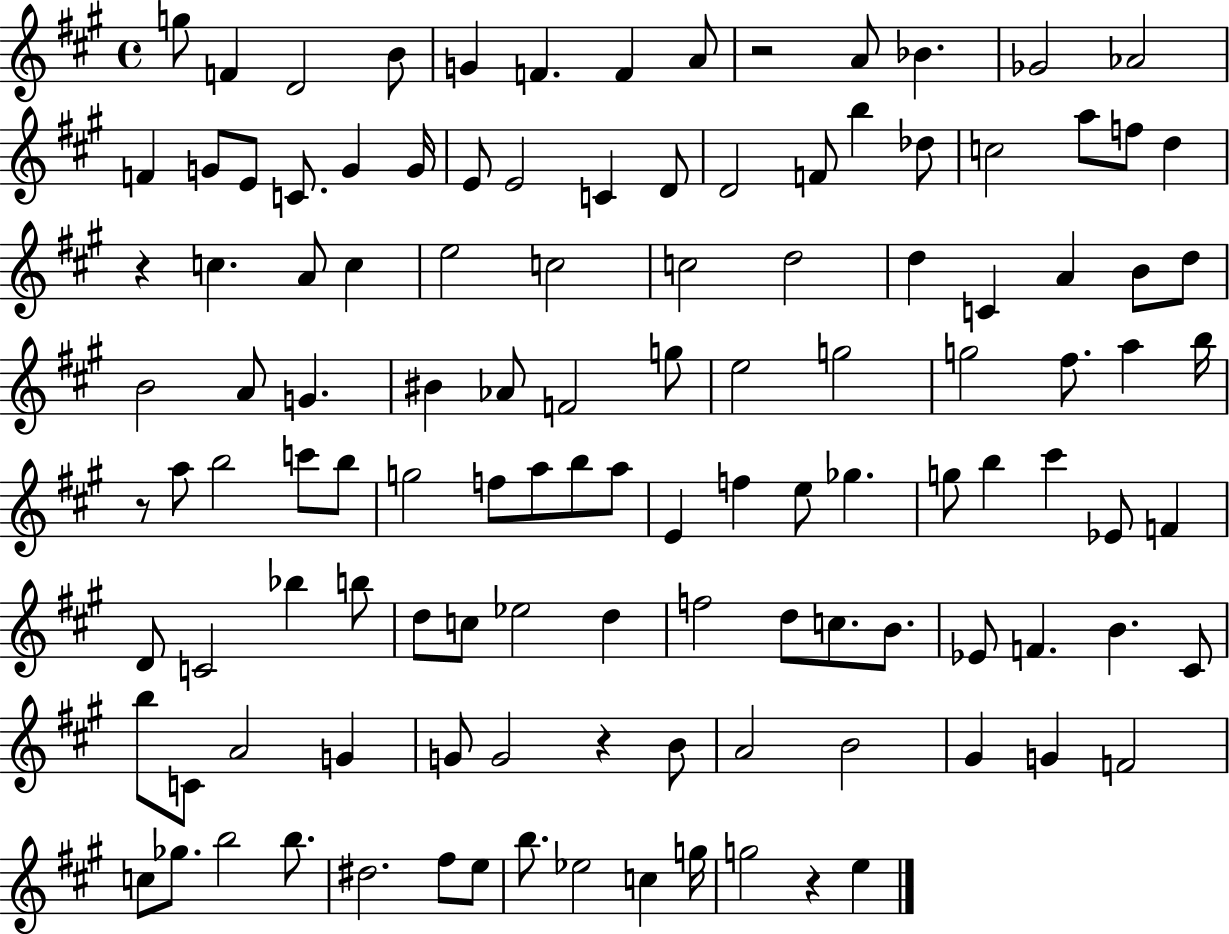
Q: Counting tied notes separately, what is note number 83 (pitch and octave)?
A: D5